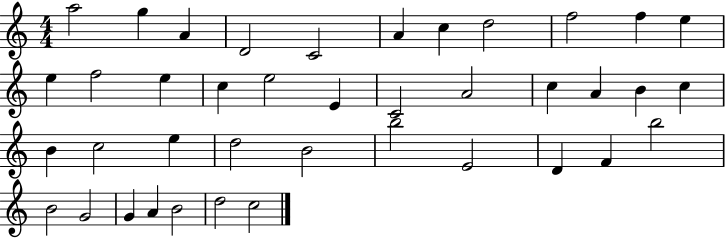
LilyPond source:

{
  \clef treble
  \numericTimeSignature
  \time 4/4
  \key c \major
  a''2 g''4 a'4 | d'2 c'2 | a'4 c''4 d''2 | f''2 f''4 e''4 | \break e''4 f''2 e''4 | c''4 e''2 e'4 | c'2 a'2 | c''4 a'4 b'4 c''4 | \break b'4 c''2 e''4 | d''2 b'2 | b''2 e'2 | d'4 f'4 b''2 | \break b'2 g'2 | g'4 a'4 b'2 | d''2 c''2 | \bar "|."
}